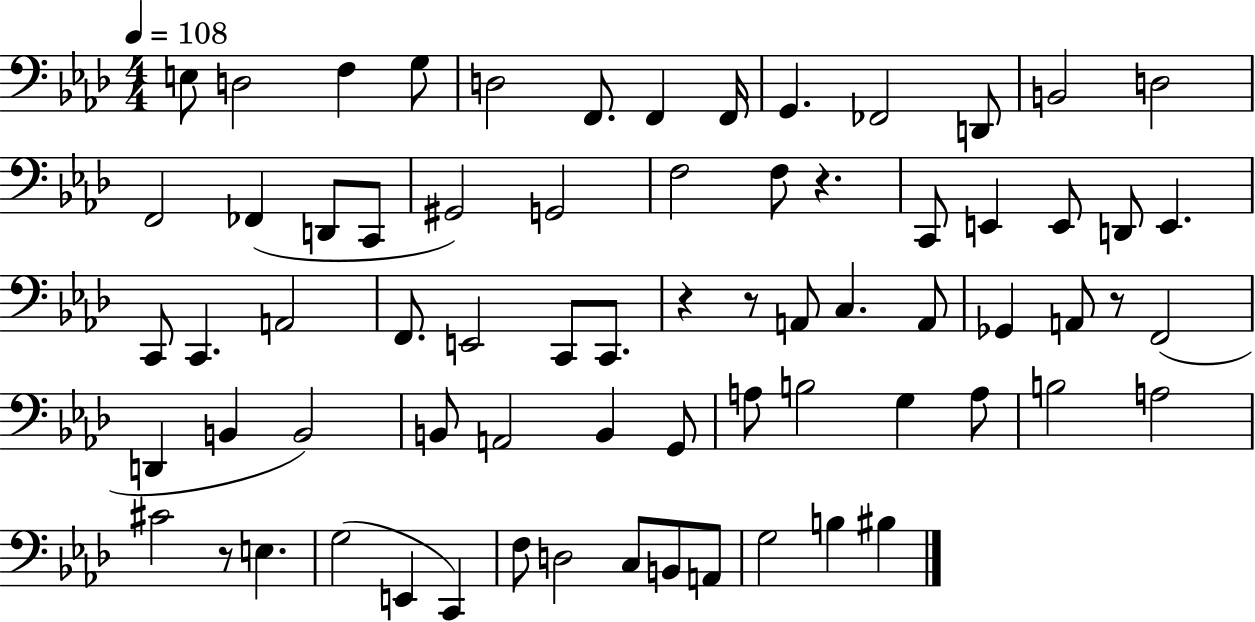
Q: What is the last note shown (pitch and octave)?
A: B#3